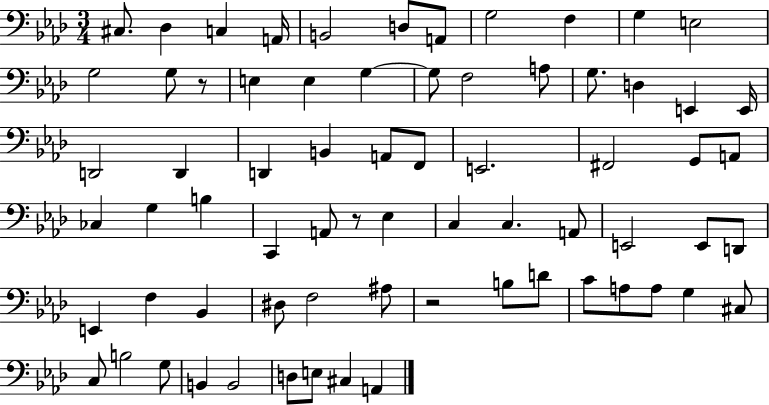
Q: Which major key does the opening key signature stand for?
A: Ab major